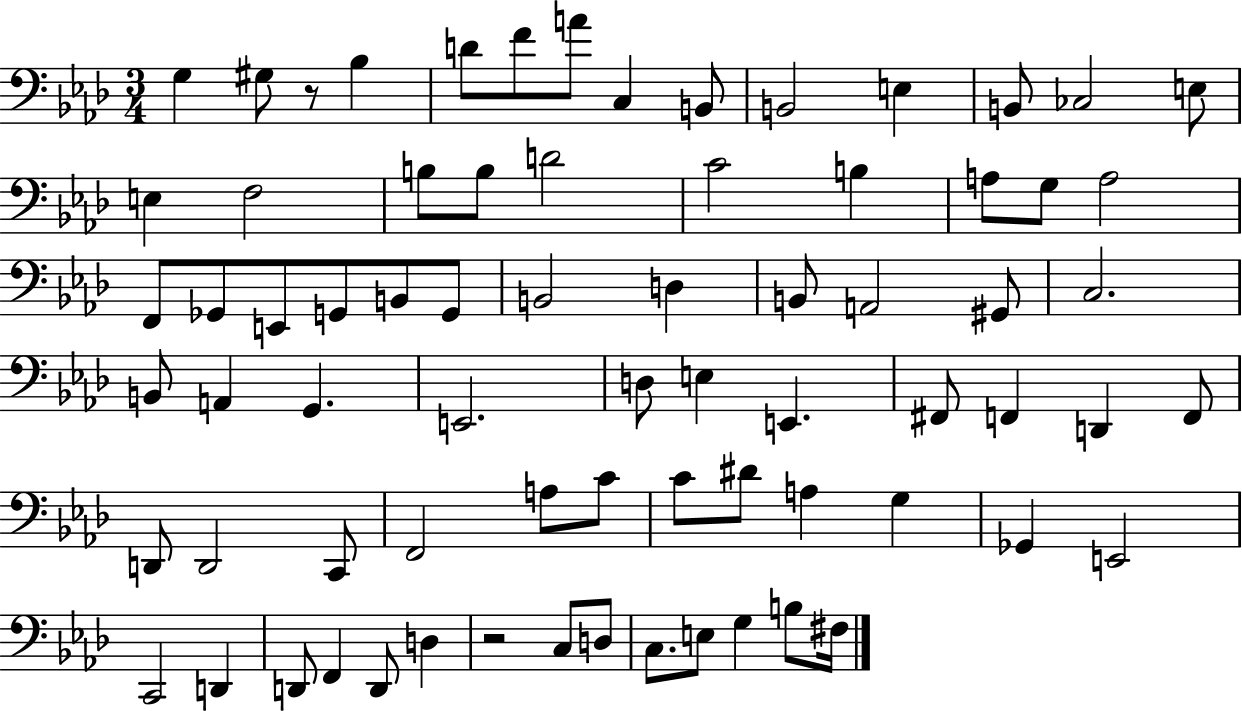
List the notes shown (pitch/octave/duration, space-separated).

G3/q G#3/e R/e Bb3/q D4/e F4/e A4/e C3/q B2/e B2/h E3/q B2/e Cb3/h E3/e E3/q F3/h B3/e B3/e D4/h C4/h B3/q A3/e G3/e A3/h F2/e Gb2/e E2/e G2/e B2/e G2/e B2/h D3/q B2/e A2/h G#2/e C3/h. B2/e A2/q G2/q. E2/h. D3/e E3/q E2/q. F#2/e F2/q D2/q F2/e D2/e D2/h C2/e F2/h A3/e C4/e C4/e D#4/e A3/q G3/q Gb2/q E2/h C2/h D2/q D2/e F2/q D2/e D3/q R/h C3/e D3/e C3/e. E3/e G3/q B3/e F#3/s